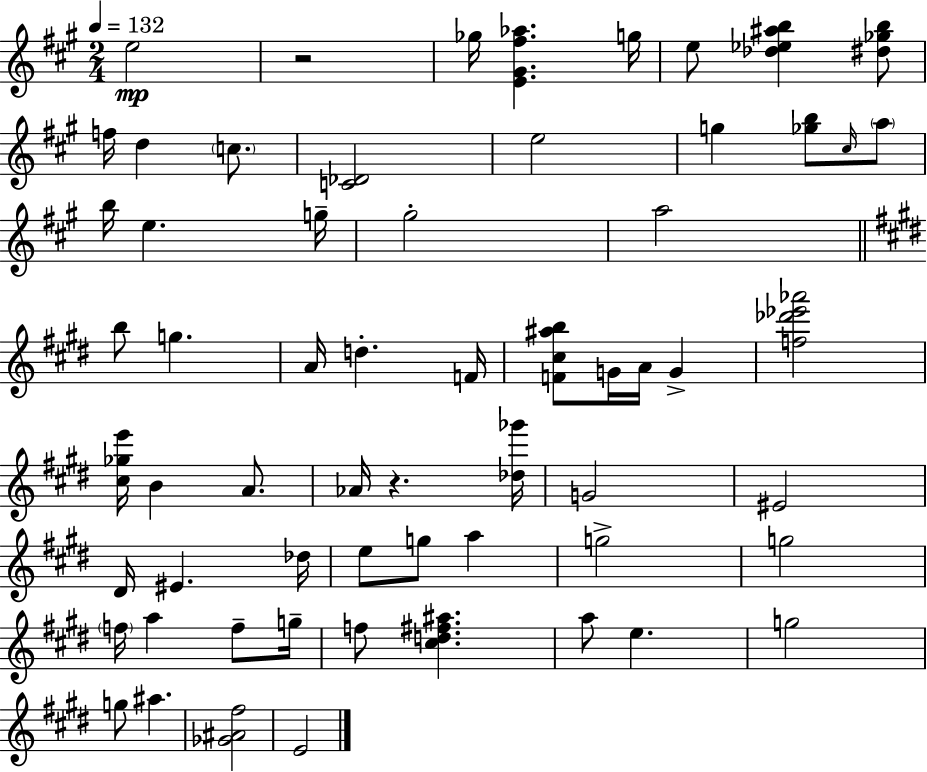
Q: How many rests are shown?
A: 2